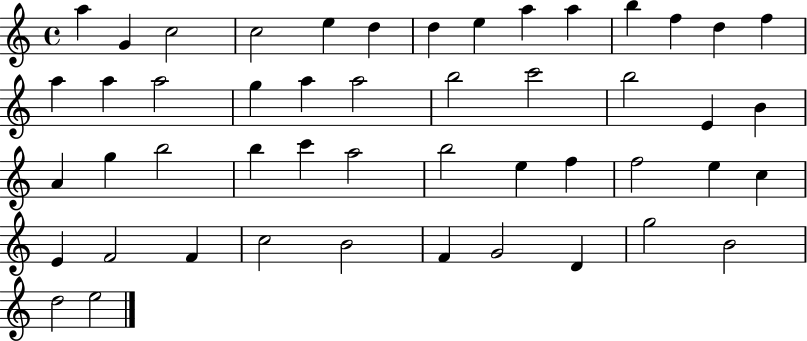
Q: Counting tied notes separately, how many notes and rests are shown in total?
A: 49